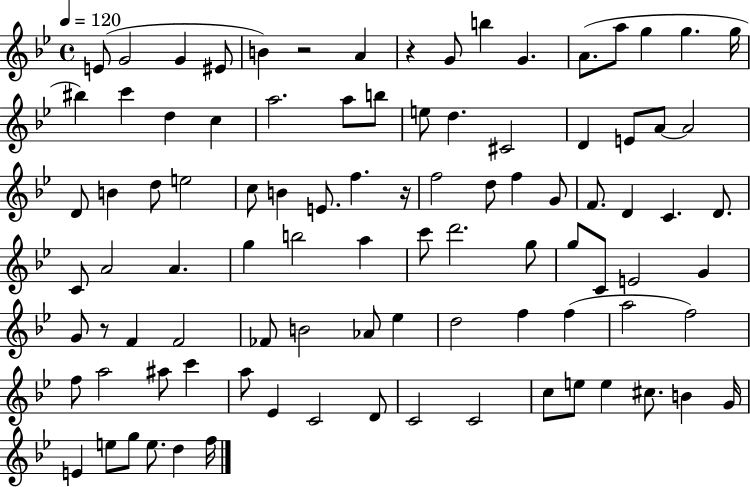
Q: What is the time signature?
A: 4/4